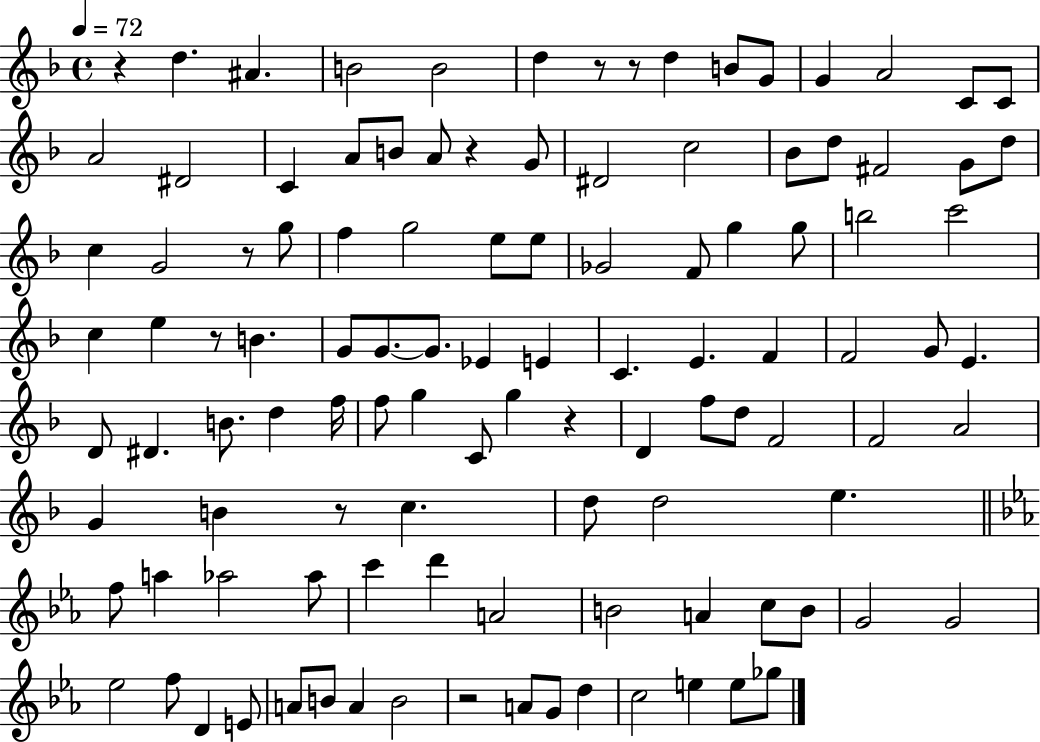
{
  \clef treble
  \time 4/4
  \defaultTimeSignature
  \key f \major
  \tempo 4 = 72
  r4 d''4. ais'4. | b'2 b'2 | d''4 r8 r8 d''4 b'8 g'8 | g'4 a'2 c'8 c'8 | \break a'2 dis'2 | c'4 a'8 b'8 a'8 r4 g'8 | dis'2 c''2 | bes'8 d''8 fis'2 g'8 d''8 | \break c''4 g'2 r8 g''8 | f''4 g''2 e''8 e''8 | ges'2 f'8 g''4 g''8 | b''2 c'''2 | \break c''4 e''4 r8 b'4. | g'8 g'8.~ g'8. ees'4 e'4 | c'4. e'4. f'4 | f'2 g'8 e'4. | \break d'8 dis'4. b'8. d''4 f''16 | f''8 g''4 c'8 g''4 r4 | d'4 f''8 d''8 f'2 | f'2 a'2 | \break g'4 b'4 r8 c''4. | d''8 d''2 e''4. | \bar "||" \break \key c \minor f''8 a''4 aes''2 aes''8 | c'''4 d'''4 a'2 | b'2 a'4 c''8 b'8 | g'2 g'2 | \break ees''2 f''8 d'4 e'8 | a'8 b'8 a'4 b'2 | r2 a'8 g'8 d''4 | c''2 e''4 e''8 ges''8 | \break \bar "|."
}